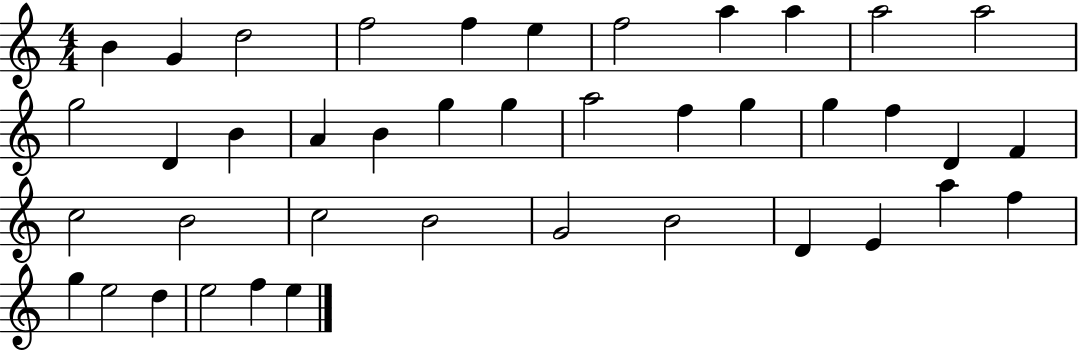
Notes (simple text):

B4/q G4/q D5/h F5/h F5/q E5/q F5/h A5/q A5/q A5/h A5/h G5/h D4/q B4/q A4/q B4/q G5/q G5/q A5/h F5/q G5/q G5/q F5/q D4/q F4/q C5/h B4/h C5/h B4/h G4/h B4/h D4/q E4/q A5/q F5/q G5/q E5/h D5/q E5/h F5/q E5/q